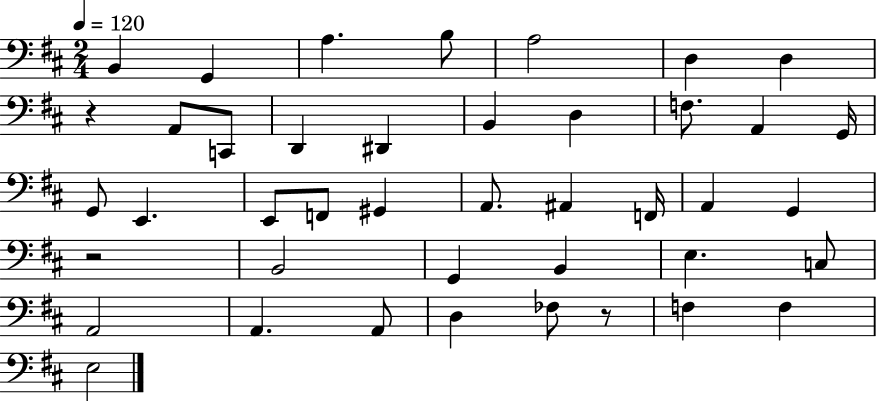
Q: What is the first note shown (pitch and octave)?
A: B2